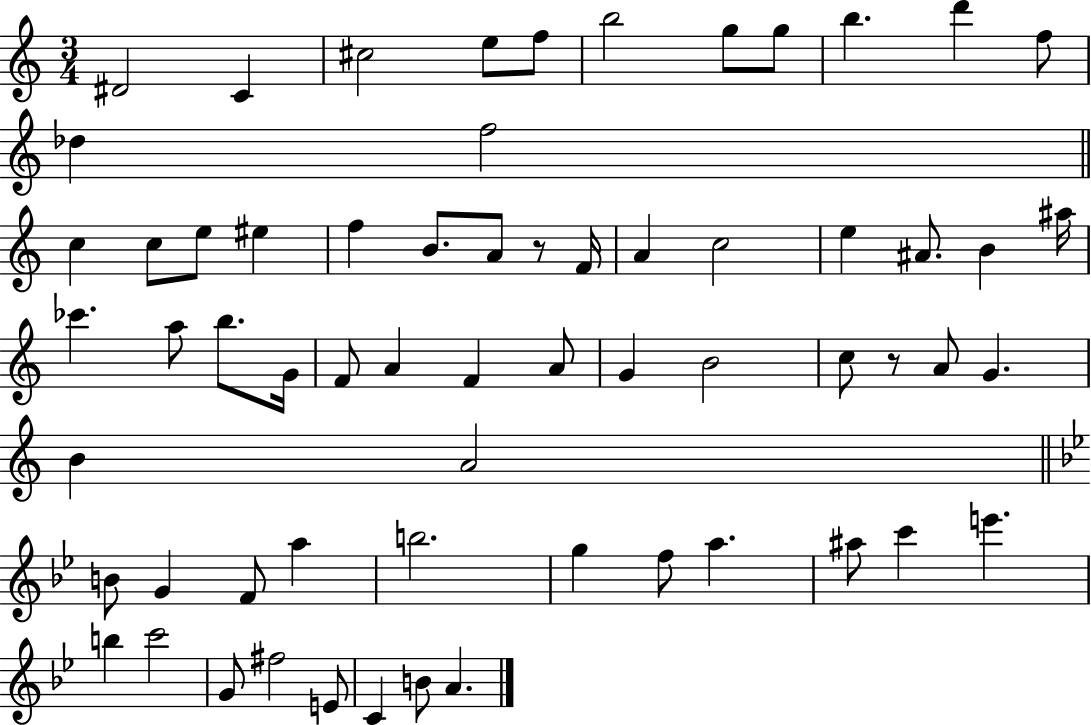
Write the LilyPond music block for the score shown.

{
  \clef treble
  \numericTimeSignature
  \time 3/4
  \key c \major
  dis'2 c'4 | cis''2 e''8 f''8 | b''2 g''8 g''8 | b''4. d'''4 f''8 | \break des''4 f''2 | \bar "||" \break \key a \minor c''4 c''8 e''8 eis''4 | f''4 b'8. a'8 r8 f'16 | a'4 c''2 | e''4 ais'8. b'4 ais''16 | \break ces'''4. a''8 b''8. g'16 | f'8 a'4 f'4 a'8 | g'4 b'2 | c''8 r8 a'8 g'4. | \break b'4 a'2 | \bar "||" \break \key bes \major b'8 g'4 f'8 a''4 | b''2. | g''4 f''8 a''4. | ais''8 c'''4 e'''4. | \break b''4 c'''2 | g'8 fis''2 e'8 | c'4 b'8 a'4. | \bar "|."
}